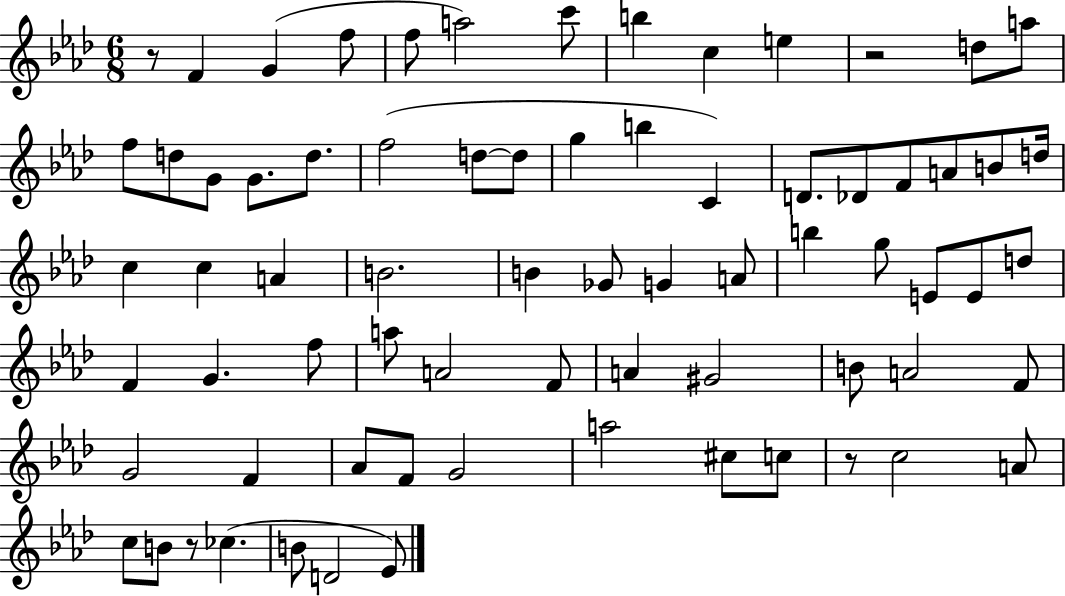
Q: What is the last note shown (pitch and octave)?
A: Eb4